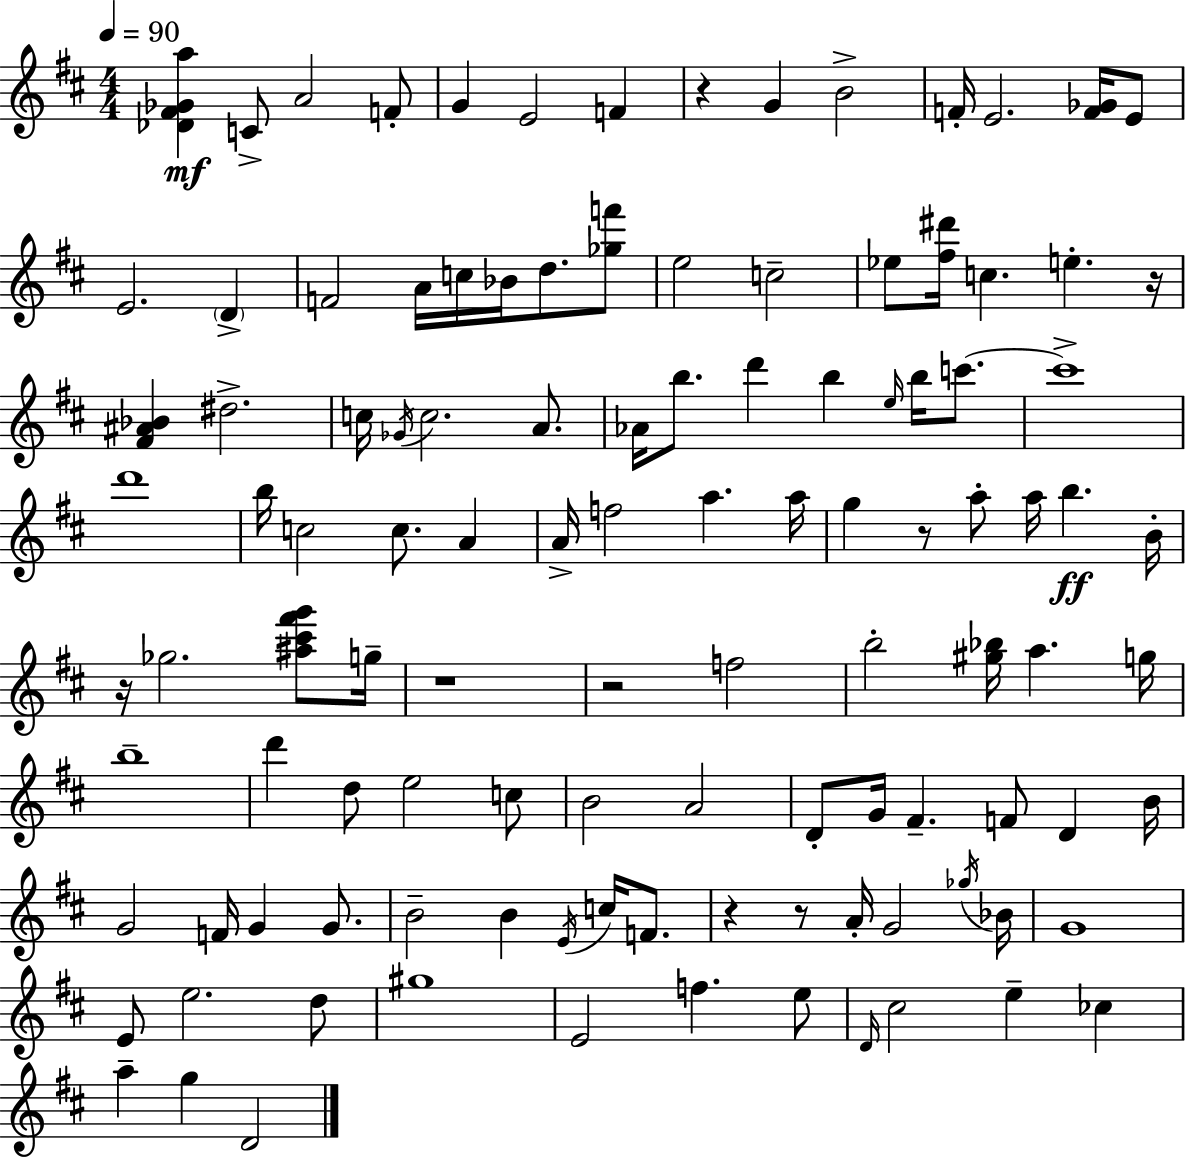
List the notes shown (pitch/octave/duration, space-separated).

[Db4,F#4,Gb4,A5]/q C4/e A4/h F4/e G4/q E4/h F4/q R/q G4/q B4/h F4/s E4/h. [F4,Gb4]/s E4/e E4/h. D4/q F4/h A4/s C5/s Bb4/s D5/e. [Gb5,F6]/e E5/h C5/h Eb5/e [F#5,D#6]/s C5/q. E5/q. R/s [F#4,A#4,Bb4]/q D#5/h. C5/s {Gb4/s} C5/h. A4/e. Ab4/s B5/e. D6/q B5/q {E5/s} B5/s C6/e. C6/w D6/w B5/s C5/h C5/e. A4/q A4/s F5/h A5/q. A5/s G5/q R/e A5/e A5/s B5/q. B4/s R/s Gb5/h. [A#5,C#6,F#6,G6]/e G5/s R/w R/h F5/h B5/h [G#5,Bb5]/s A5/q. G5/s B5/w D6/q D5/e E5/h C5/e B4/h A4/h D4/e G4/s F#4/q. F4/e D4/q B4/s G4/h F4/s G4/q G4/e. B4/h B4/q {E4/s} C5/s F4/e. R/q R/e A4/s G4/h {Gb5/s} Bb4/s G4/w E4/e E5/h. D5/e G#5/w E4/h F5/q. E5/e {D4/s} C#5/h E5/q Cb5/q A5/q G5/q D4/h